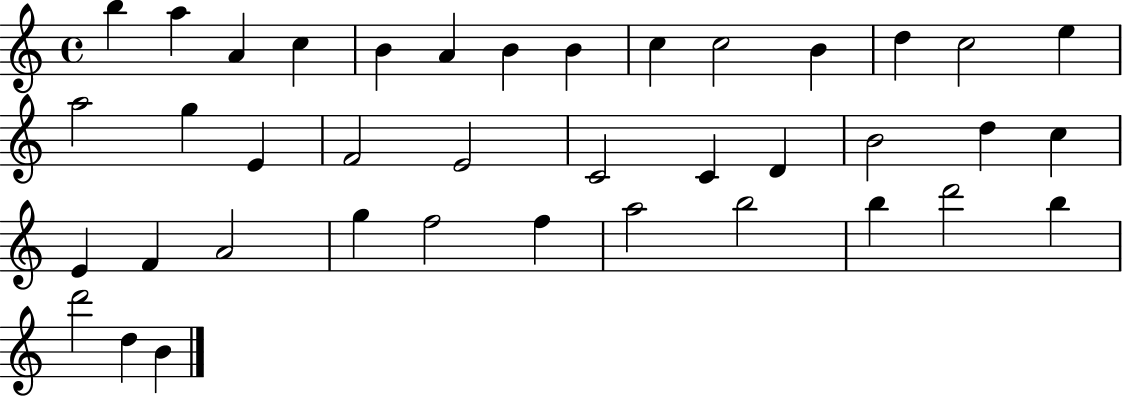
{
  \clef treble
  \time 4/4
  \defaultTimeSignature
  \key c \major
  b''4 a''4 a'4 c''4 | b'4 a'4 b'4 b'4 | c''4 c''2 b'4 | d''4 c''2 e''4 | \break a''2 g''4 e'4 | f'2 e'2 | c'2 c'4 d'4 | b'2 d''4 c''4 | \break e'4 f'4 a'2 | g''4 f''2 f''4 | a''2 b''2 | b''4 d'''2 b''4 | \break d'''2 d''4 b'4 | \bar "|."
}